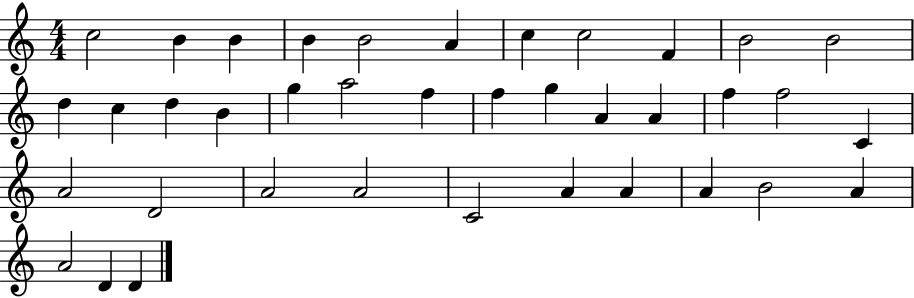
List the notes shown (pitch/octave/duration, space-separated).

C5/h B4/q B4/q B4/q B4/h A4/q C5/q C5/h F4/q B4/h B4/h D5/q C5/q D5/q B4/q G5/q A5/h F5/q F5/q G5/q A4/q A4/q F5/q F5/h C4/q A4/h D4/h A4/h A4/h C4/h A4/q A4/q A4/q B4/h A4/q A4/h D4/q D4/q